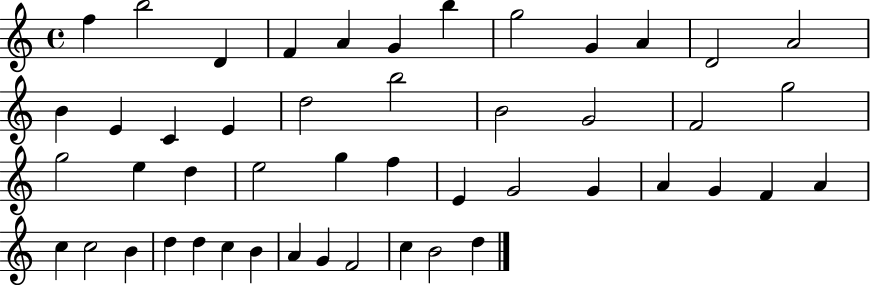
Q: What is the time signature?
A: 4/4